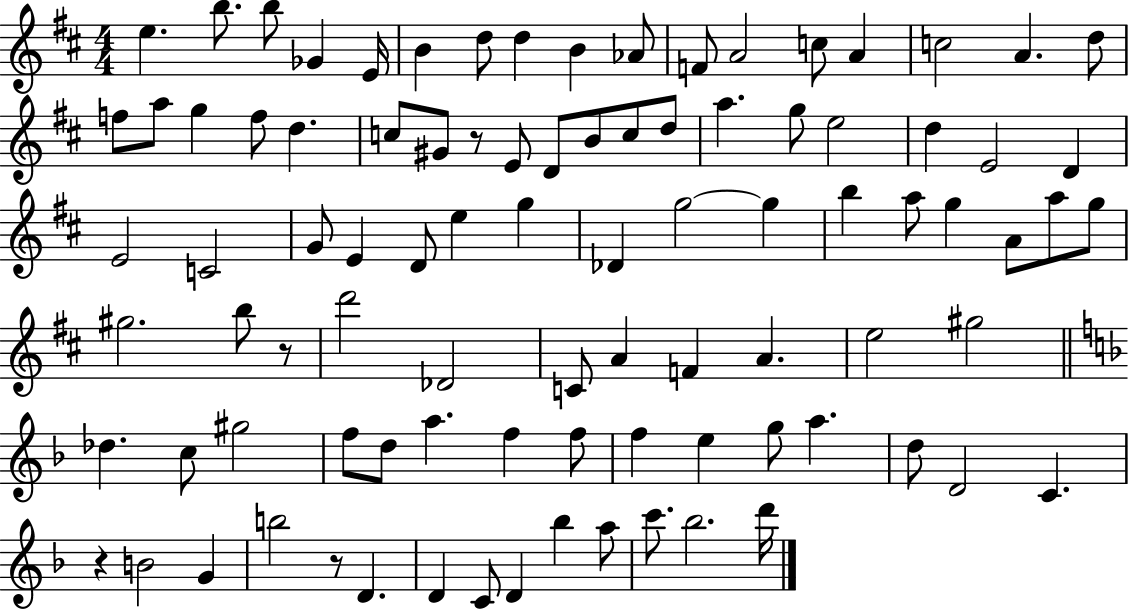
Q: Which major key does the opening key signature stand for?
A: D major